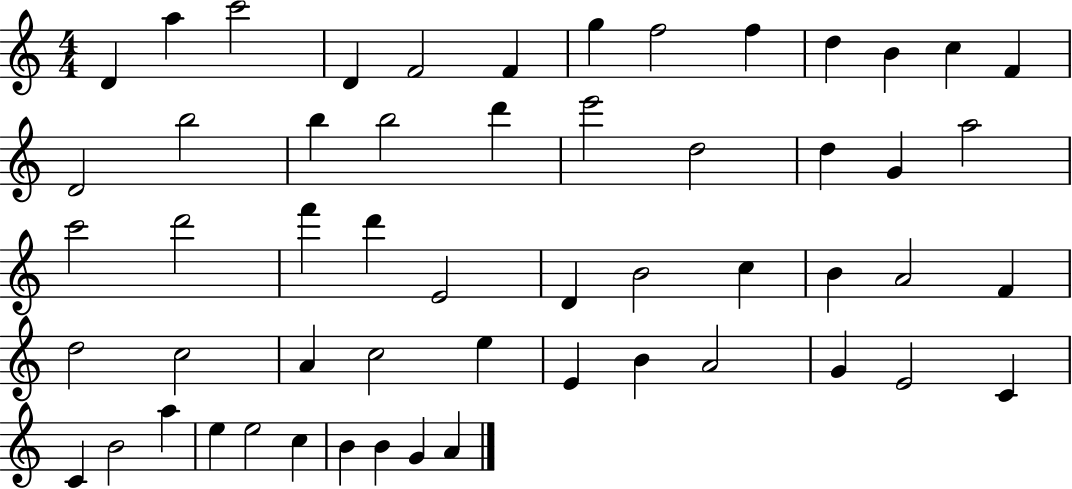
D4/q A5/q C6/h D4/q F4/h F4/q G5/q F5/h F5/q D5/q B4/q C5/q F4/q D4/h B5/h B5/q B5/h D6/q E6/h D5/h D5/q G4/q A5/h C6/h D6/h F6/q D6/q E4/h D4/q B4/h C5/q B4/q A4/h F4/q D5/h C5/h A4/q C5/h E5/q E4/q B4/q A4/h G4/q E4/h C4/q C4/q B4/h A5/q E5/q E5/h C5/q B4/q B4/q G4/q A4/q